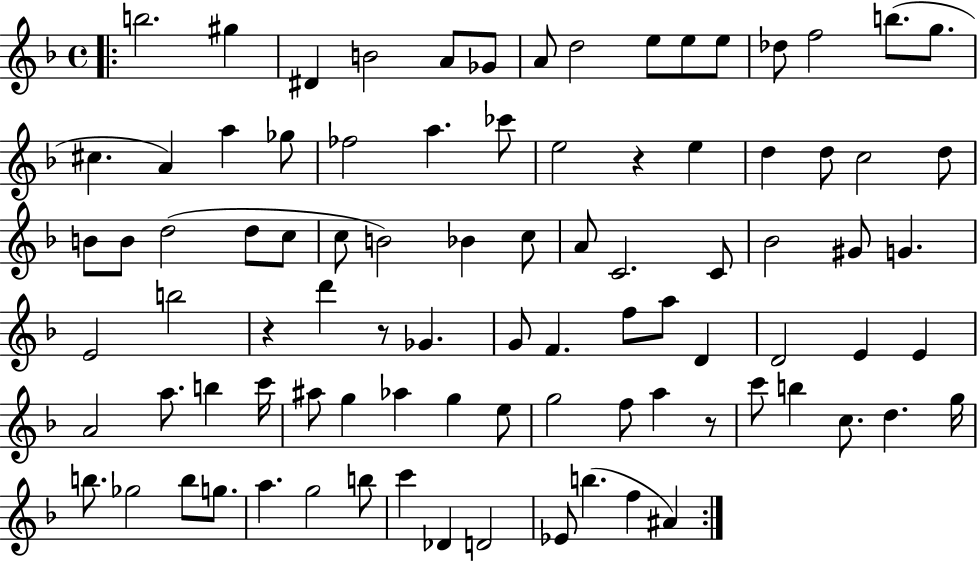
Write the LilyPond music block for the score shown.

{
  \clef treble
  \time 4/4
  \defaultTimeSignature
  \key f \major
  \repeat volta 2 { \bar ".|:" b''2. gis''4 | dis'4 b'2 a'8 ges'8 | a'8 d''2 e''8 e''8 e''8 | des''8 f''2 b''8.( g''8. | \break cis''4. a'4) a''4 ges''8 | fes''2 a''4. ces'''8 | e''2 r4 e''4 | d''4 d''8 c''2 d''8 | \break b'8 b'8 d''2( d''8 c''8 | c''8 b'2) bes'4 c''8 | a'8 c'2. c'8 | bes'2 gis'8 g'4. | \break e'2 b''2 | r4 d'''4 r8 ges'4. | g'8 f'4. f''8 a''8 d'4 | d'2 e'4 e'4 | \break a'2 a''8. b''4 c'''16 | ais''8 g''4 aes''4 g''4 e''8 | g''2 f''8 a''4 r8 | c'''8 b''4 c''8. d''4. g''16 | \break b''8. ges''2 b''8 g''8. | a''4. g''2 b''8 | c'''4 des'4 d'2 | ees'8 b''4.( f''4 ais'4) | \break }
}